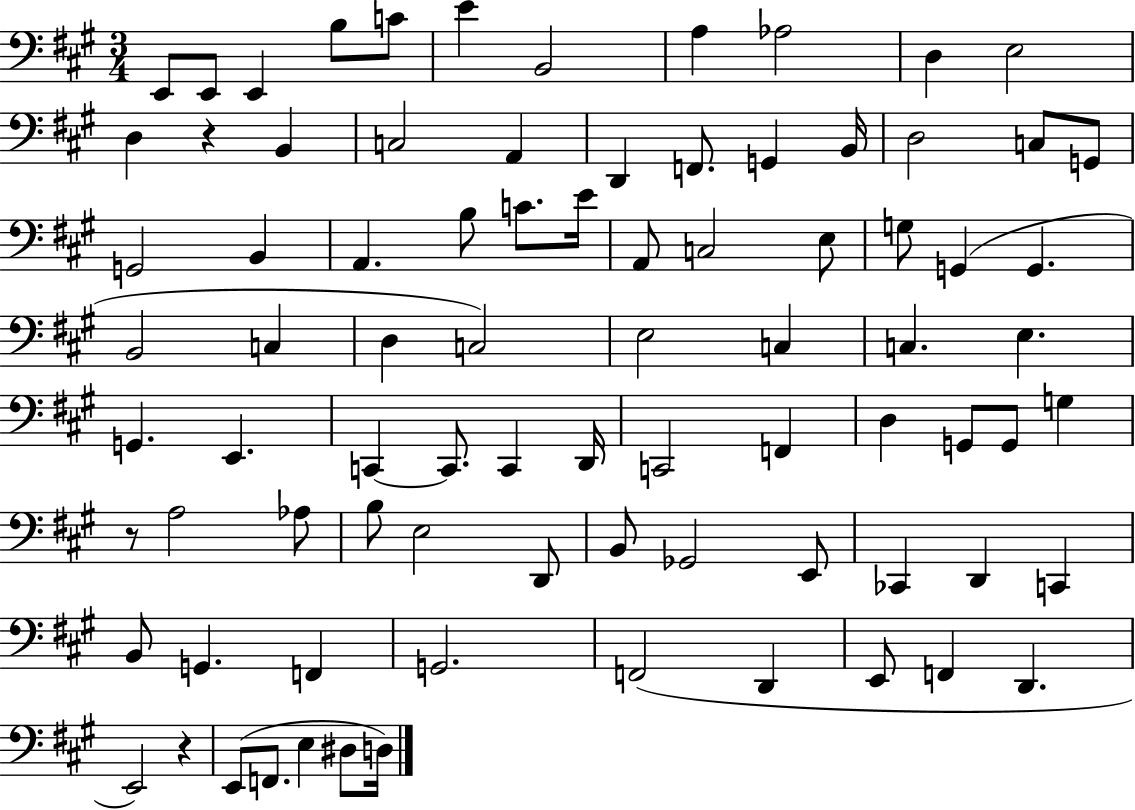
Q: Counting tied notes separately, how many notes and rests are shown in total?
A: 83